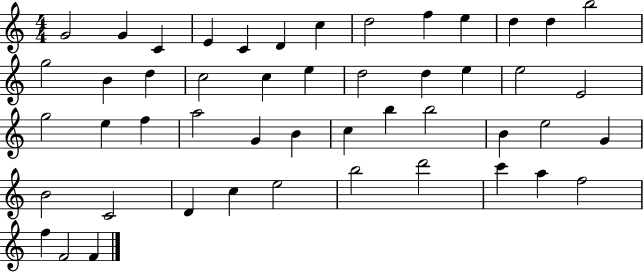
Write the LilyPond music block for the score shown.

{
  \clef treble
  \numericTimeSignature
  \time 4/4
  \key c \major
  g'2 g'4 c'4 | e'4 c'4 d'4 c''4 | d''2 f''4 e''4 | d''4 d''4 b''2 | \break g''2 b'4 d''4 | c''2 c''4 e''4 | d''2 d''4 e''4 | e''2 e'2 | \break g''2 e''4 f''4 | a''2 g'4 b'4 | c''4 b''4 b''2 | b'4 e''2 g'4 | \break b'2 c'2 | d'4 c''4 e''2 | b''2 d'''2 | c'''4 a''4 f''2 | \break f''4 f'2 f'4 | \bar "|."
}